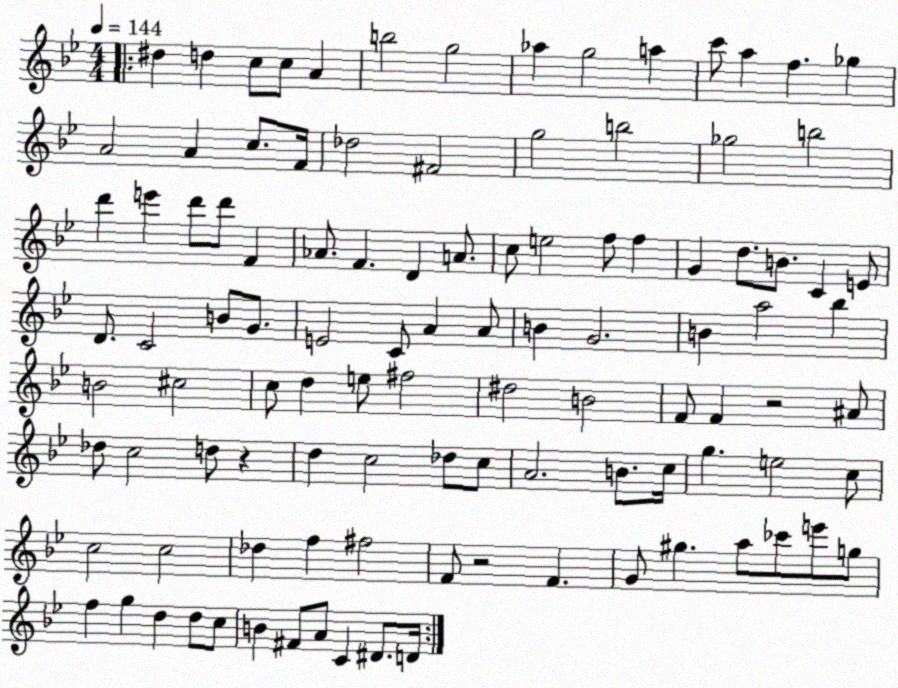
X:1
T:
M:4/4
L:1/8
Q:1/4=144
K:Bb
|: ^d2 =d2 c c A2 | =b4 g4 | _a2 g4 =a2 | c' a2 f3 _g2 |
A4 A2 c3/2 F/2 | _d4 ^F4 | g4 =b4 | _g4 =b4 |
d'2 =e'2 d' d' F2 | _A3/2 F3 D2 =A3/2 | c =e4 f f2 | G2 d3/2 =B3/2 C2 =E |
D3/2 C4 =B G3/2 | =E4 C A2 A | =B2 G6 | =B2 a4 _b2 |
=B4 ^c4 | c d2 =e ^f4 | ^d4 =B4 | F F2 z4 ^A |
_d c4 =d z2 | d2 c4 _d c | A6 =B3/2 c/2 | g3 =e4 c |
c4 c4 | _d2 f2 ^f4 | F z4 F3 | G ^g3 a _c' =e' =g |
f2 g2 d2 d c | =B2 ^F A C2 ^D3/2 =D/2 :|